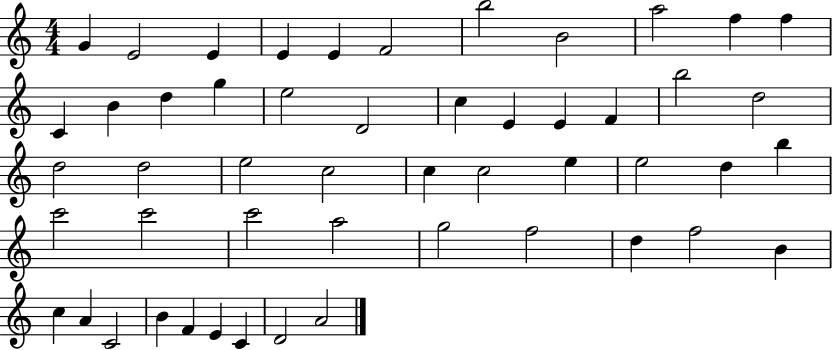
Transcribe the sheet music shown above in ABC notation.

X:1
T:
M:4/4
L:1/8
K:C
G2 E4 E2 | E2 E2 F4 | b4 B4 | a4 f2 f2 |
C2 B2 d2 g2 | e4 D4 | c2 E2 E2 F2 | b4 d4 |
d4 d4 | e4 c4 | c2 c4 e2 | e4 d2 b2 |
c'4 c'4 | c'4 a4 | g4 f4 | d2 f4 B2 |
c2 A2 C4 | B2 F2 E2 C2 | D4 A4 |]